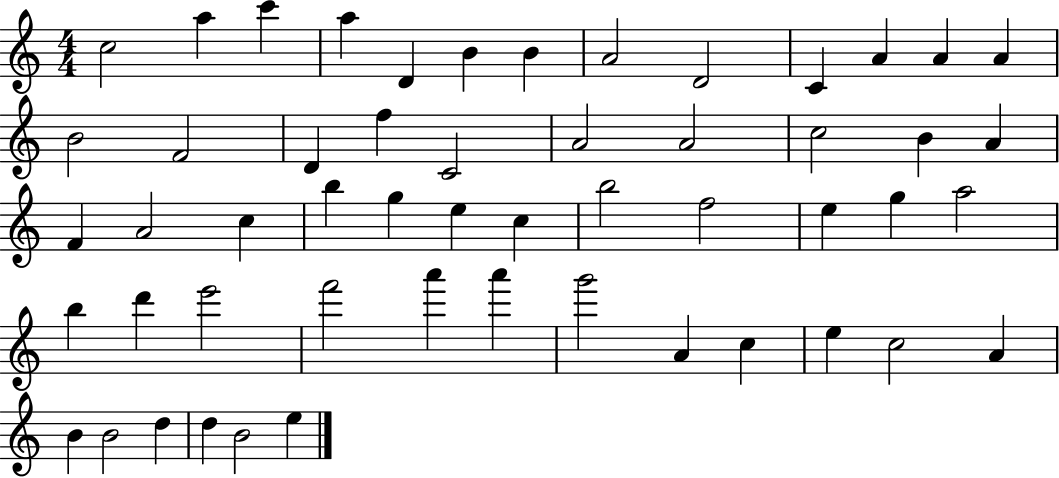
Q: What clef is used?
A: treble